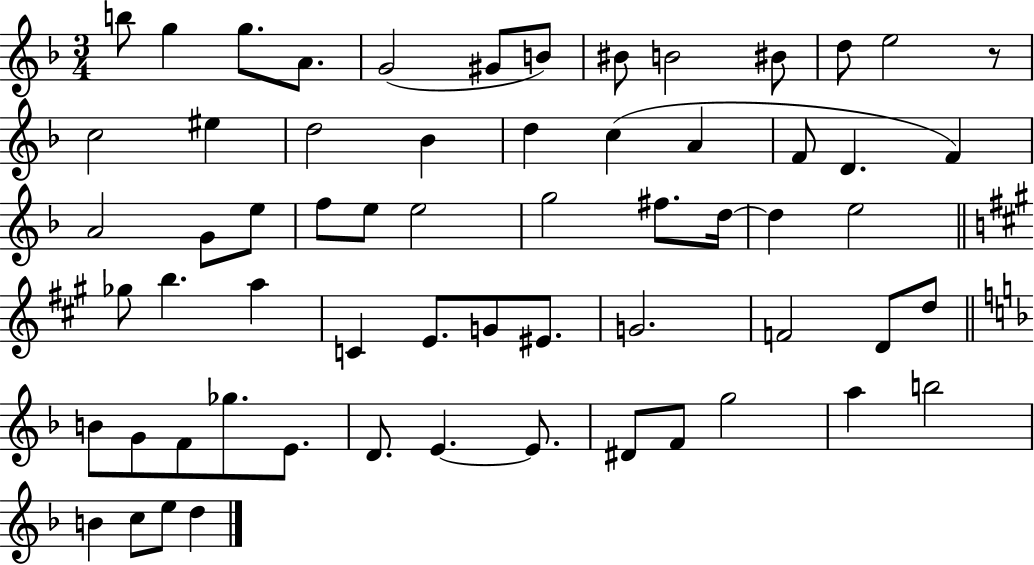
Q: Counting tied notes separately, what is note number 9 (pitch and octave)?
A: B4